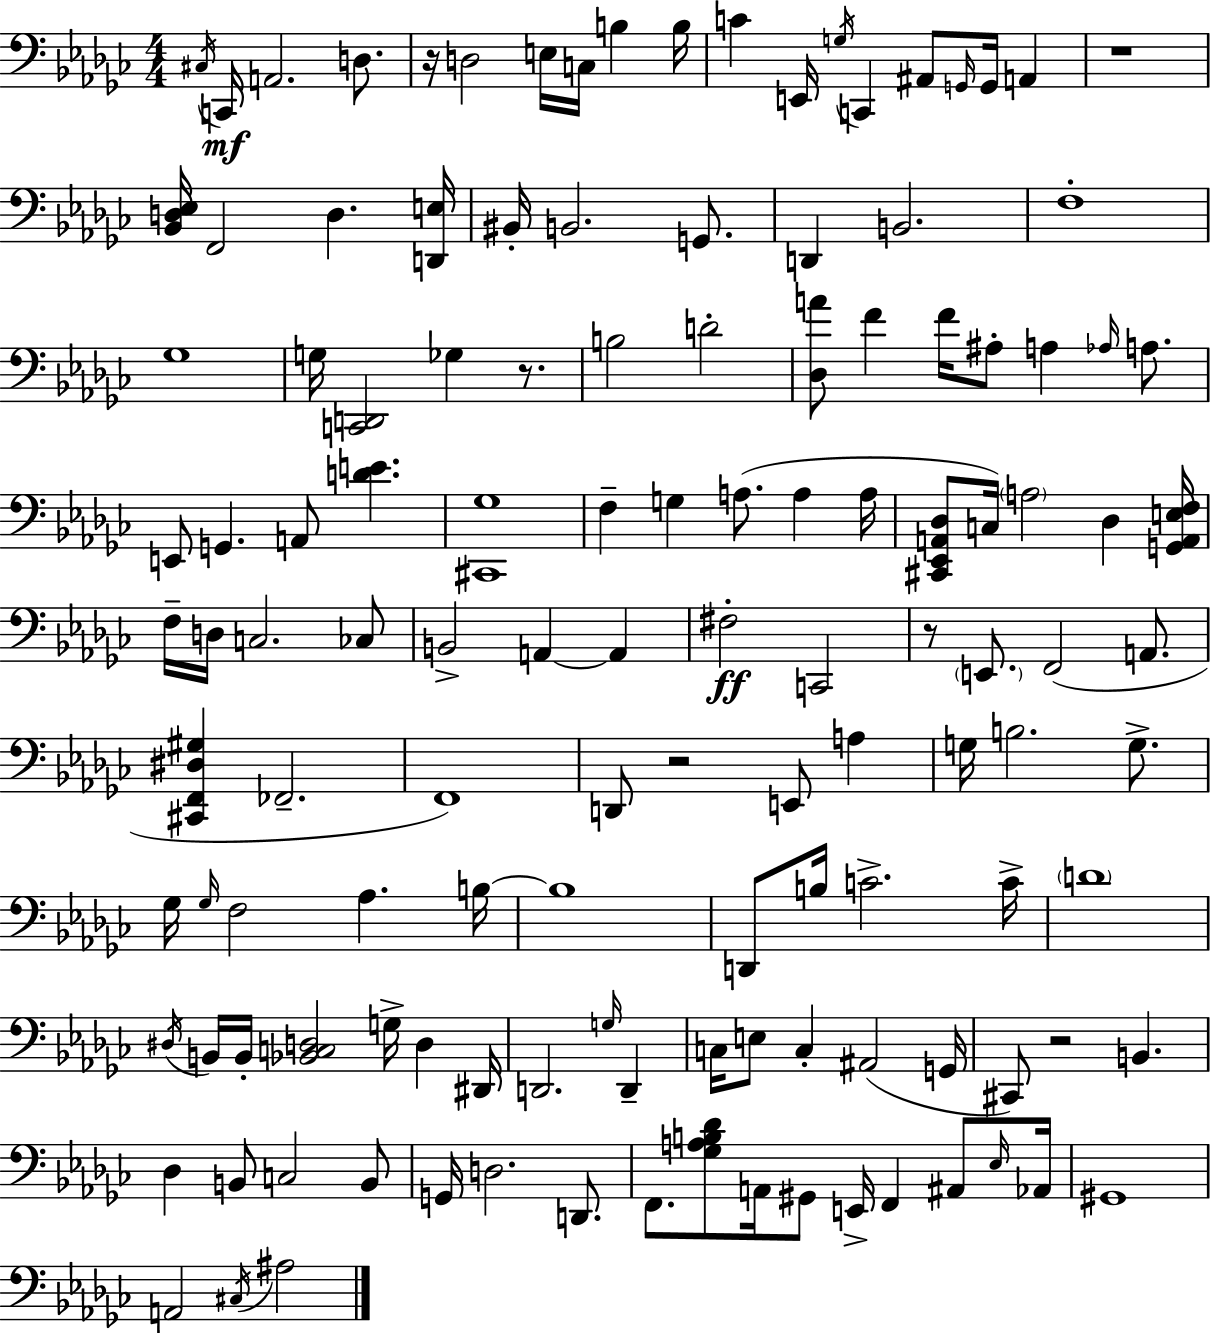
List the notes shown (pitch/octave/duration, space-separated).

{C#3/s} C2/s A2/h. D3/e. R/s D3/h E3/s C3/s B3/q B3/s C4/q E2/s {G3/s} C2/q A#2/e {G2/s} G2/s A2/q R/w [Bb2,D3,Eb3]/s F2/h D3/q. [D2,E3]/s B#2/s B2/h. G2/e. D2/q B2/h. F3/w Gb3/w G3/s [C2,D2]/h Gb3/q R/e. B3/h D4/h [Db3,A4]/e F4/q F4/s A#3/e A3/q {Ab3/s} A3/e. E2/e G2/q. A2/e [D4,E4]/q. [C#2,Gb3]/w F3/q G3/q A3/e. A3/q A3/s [C#2,Eb2,A2,Db3]/e C3/s A3/h Db3/q [G2,A2,E3,F3]/s F3/s D3/s C3/h. Cb3/e B2/h A2/q A2/q F#3/h C2/h R/e E2/e. F2/h A2/e. [C#2,F2,D#3,G#3]/q Fb2/h. F2/w D2/e R/h E2/e A3/q G3/s B3/h. G3/e. Gb3/s {Gb3/s} F3/h Ab3/q. B3/s B3/w D2/e B3/s C4/h. C4/s D4/w {D#3/s} B2/s B2/s [Bb2,C3,D3]/h G3/s D3/q D#2/s D2/h. {G3/s} D2/q C3/s E3/e C3/q A#2/h G2/s C#2/e R/h B2/q. Db3/q B2/e C3/h B2/e G2/s D3/h. D2/e. F2/e. [Gb3,A3,B3,Db4]/e A2/s G#2/e E2/s F2/q A#2/e {Eb3/s} Ab2/s G#2/w A2/h {C#3/s} A#3/h